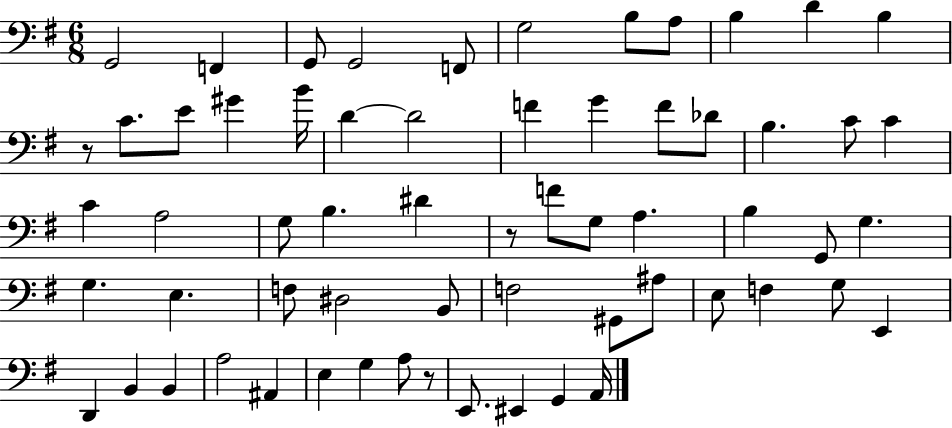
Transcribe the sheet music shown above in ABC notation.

X:1
T:
M:6/8
L:1/8
K:G clef=bass
G,,4 =F,,2 | G,, G,,4 =F,, | G,4 B, A, | B,2 D2 B,2 |
z C3/2 E ^G2 B/2 | D2- D4 | =F2 G2 =F _D | B,3 C C2 |
C2 A,4 | G, B,3 ^D2 | z =F G, A,3 | B,2 G,, G,3 |
G,3 E,3 | =F, ^D,4 B,, | =F,4 ^G,, ^A, | E, =F,2 G, E,,2 |
D,,2 B,,2 B,,2 | A,4 ^A,,2 | E,2 G,2 A, z | E,,3/2 ^E,,2 G,,2 A,,/2 |]